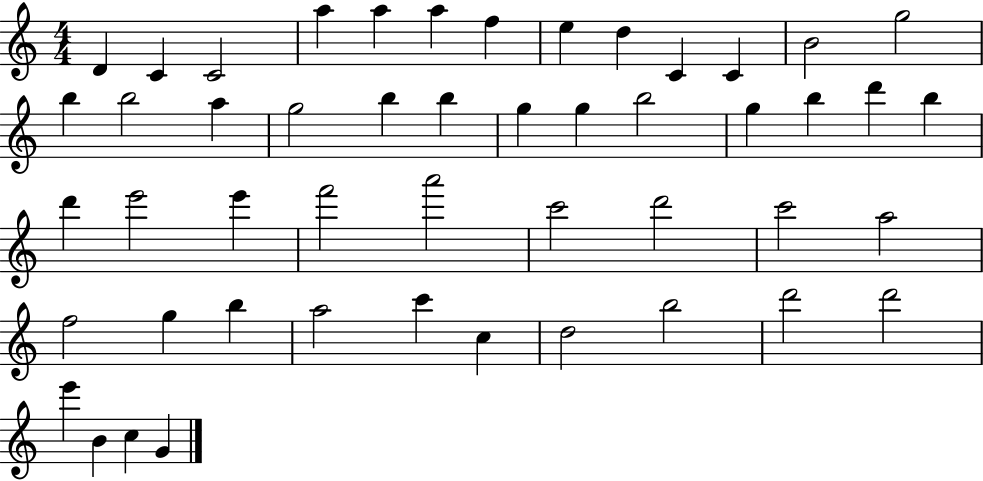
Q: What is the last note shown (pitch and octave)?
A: G4